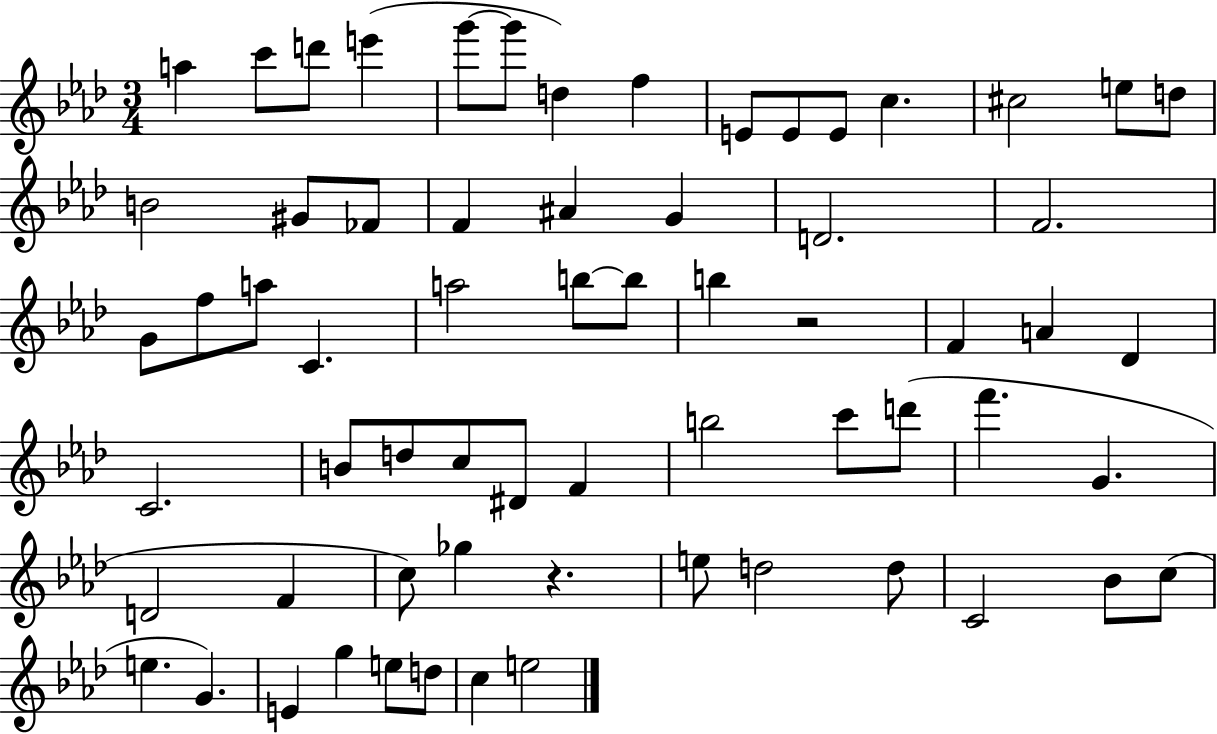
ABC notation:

X:1
T:
M:3/4
L:1/8
K:Ab
=a2 c' =d' (=e'2 | g'- g' =d2) f2 | =E =E =E c3 | ^c4 =e =d |
=B4 ^G _F | F2 ^A2 G2 | =D6 | F6 |
G f =a C3 | =a4 =b- =b | =b2 z4 | F2 =A2 D2 |
C6 | =B =d c ^D F2 | =b4 c' (=d' | f'3 G3 |
=D4 F2 | c) _g2 z3 | =e =d4 =d | C4 B (c |
=e3 G3) | =E2 g2 =e =d | c2 =e4 |]